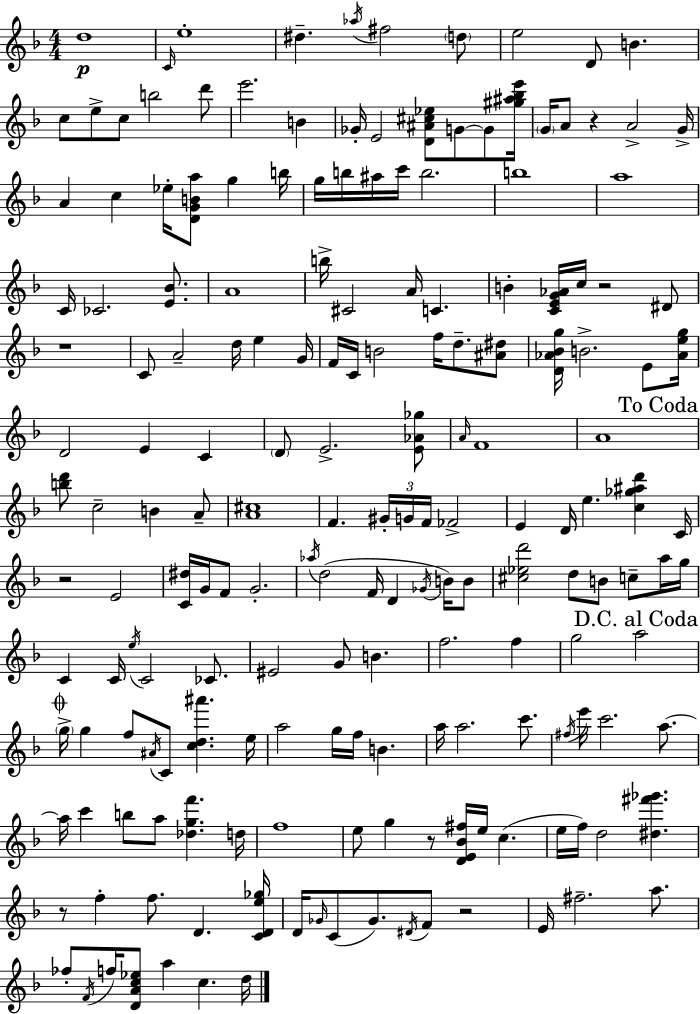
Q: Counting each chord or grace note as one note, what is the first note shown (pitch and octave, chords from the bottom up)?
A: D5